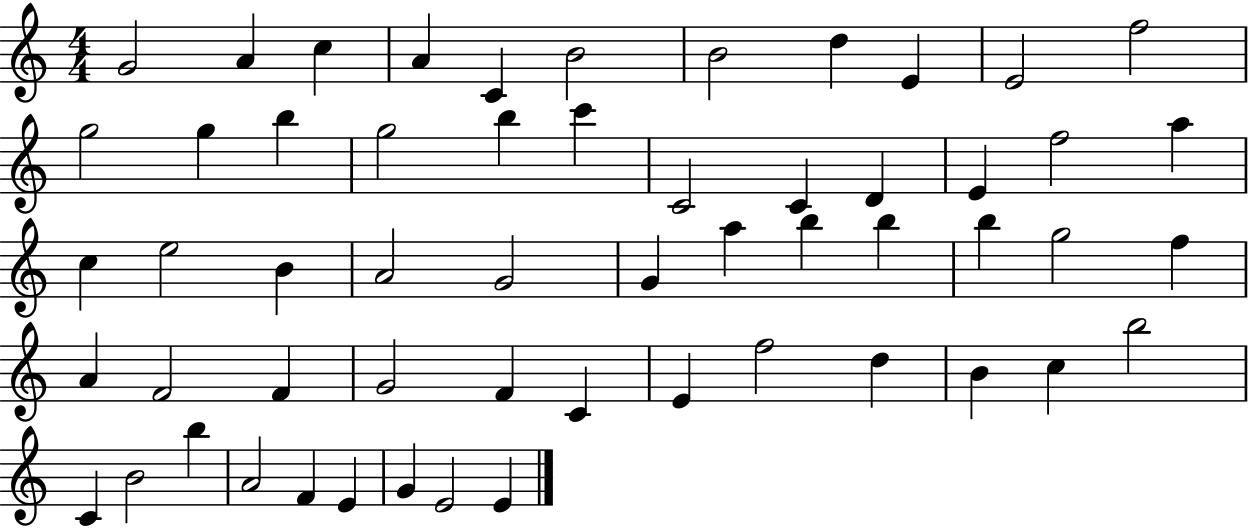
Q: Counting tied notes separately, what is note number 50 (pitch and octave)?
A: B5